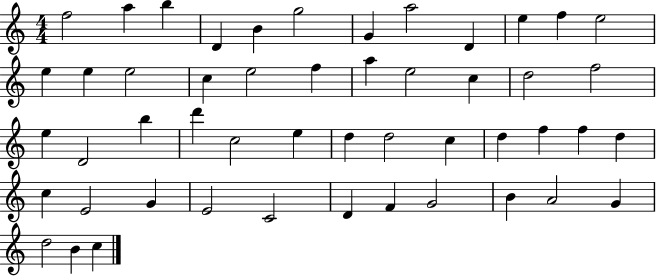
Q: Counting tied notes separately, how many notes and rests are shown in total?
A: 50